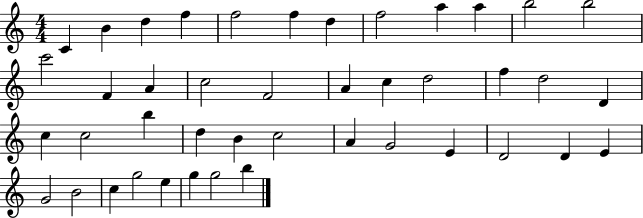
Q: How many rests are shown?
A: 0